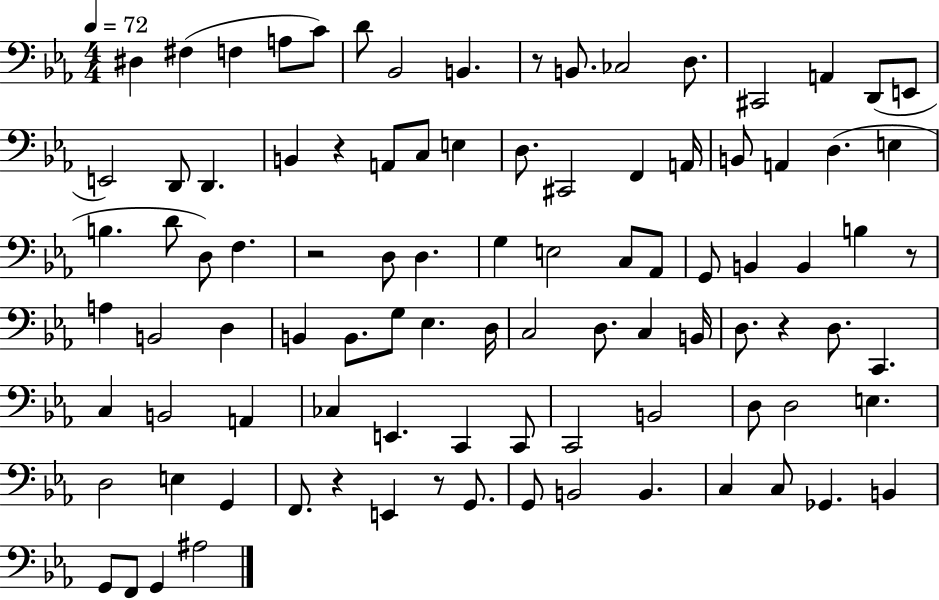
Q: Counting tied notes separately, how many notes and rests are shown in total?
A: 95